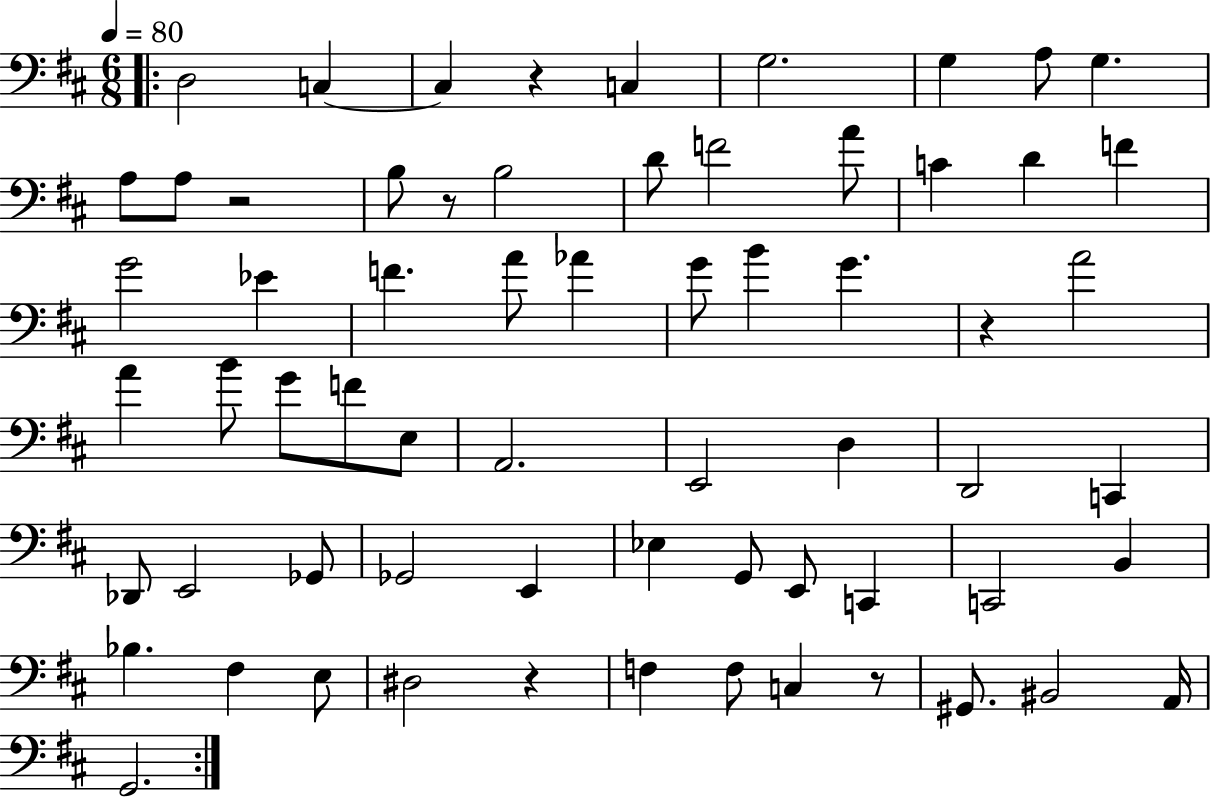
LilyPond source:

{
  \clef bass
  \numericTimeSignature
  \time 6/8
  \key d \major
  \tempo 4 = 80
  \repeat volta 2 { \bar ".|:" d2 c4~ | c4 r4 c4 | g2. | g4 a8 g4. | \break a8 a8 r2 | b8 r8 b2 | d'8 f'2 a'8 | c'4 d'4 f'4 | \break g'2 ees'4 | f'4. a'8 aes'4 | g'8 b'4 g'4. | r4 a'2 | \break a'4 b'8 g'8 f'8 e8 | a,2. | e,2 d4 | d,2 c,4 | \break des,8 e,2 ges,8 | ges,2 e,4 | ees4 g,8 e,8 c,4 | c,2 b,4 | \break bes4. fis4 e8 | dis2 r4 | f4 f8 c4 r8 | gis,8. bis,2 a,16 | \break g,2. | }
}